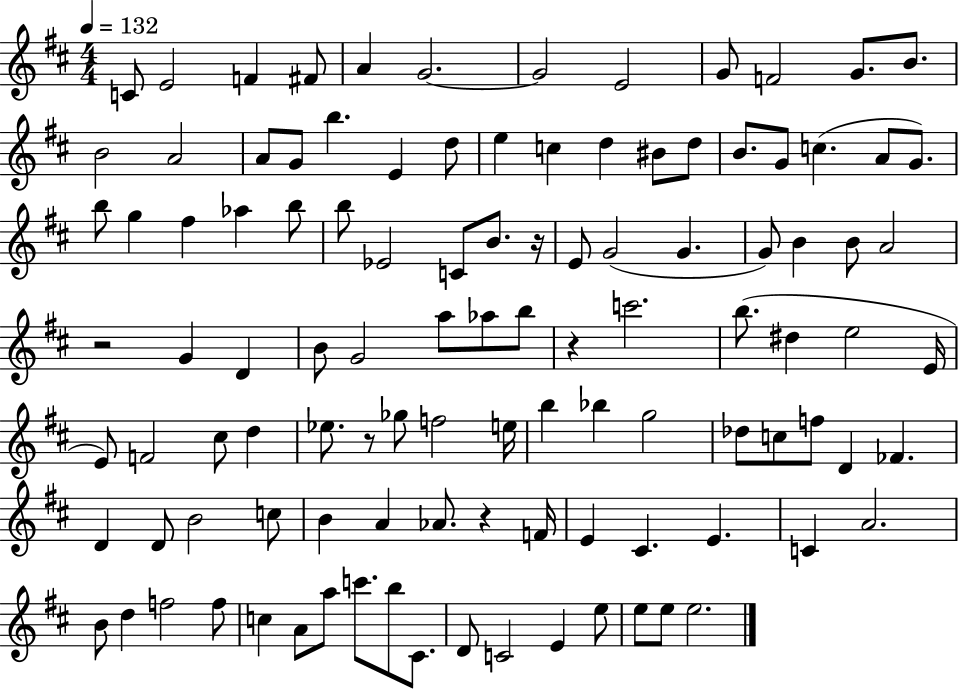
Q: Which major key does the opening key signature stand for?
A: D major